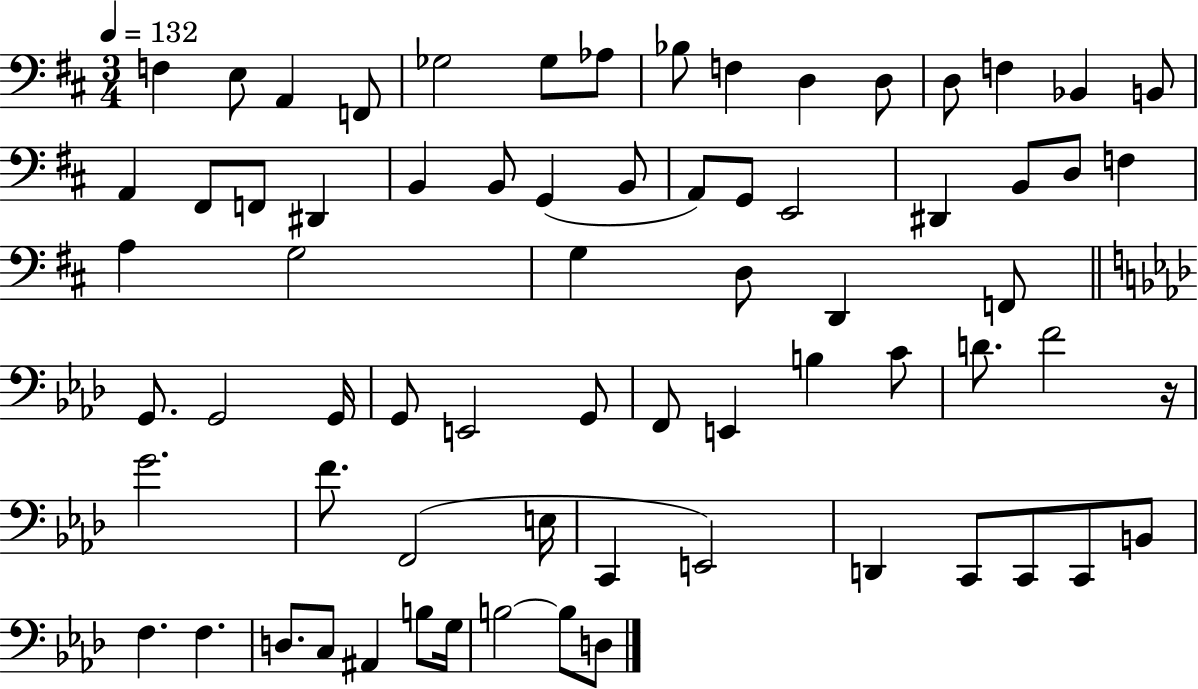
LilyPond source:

{
  \clef bass
  \numericTimeSignature
  \time 3/4
  \key d \major
  \tempo 4 = 132
  f4 e8 a,4 f,8 | ges2 ges8 aes8 | bes8 f4 d4 d8 | d8 f4 bes,4 b,8 | \break a,4 fis,8 f,8 dis,4 | b,4 b,8 g,4( b,8 | a,8) g,8 e,2 | dis,4 b,8 d8 f4 | \break a4 g2 | g4 d8 d,4 f,8 | \bar "||" \break \key aes \major g,8. g,2 g,16 | g,8 e,2 g,8 | f,8 e,4 b4 c'8 | d'8. f'2 r16 | \break g'2. | f'8. f,2( e16 | c,4 e,2) | d,4 c,8 c,8 c,8 b,8 | \break f4. f4. | d8. c8 ais,4 b8 g16 | b2~ b8 d8 | \bar "|."
}